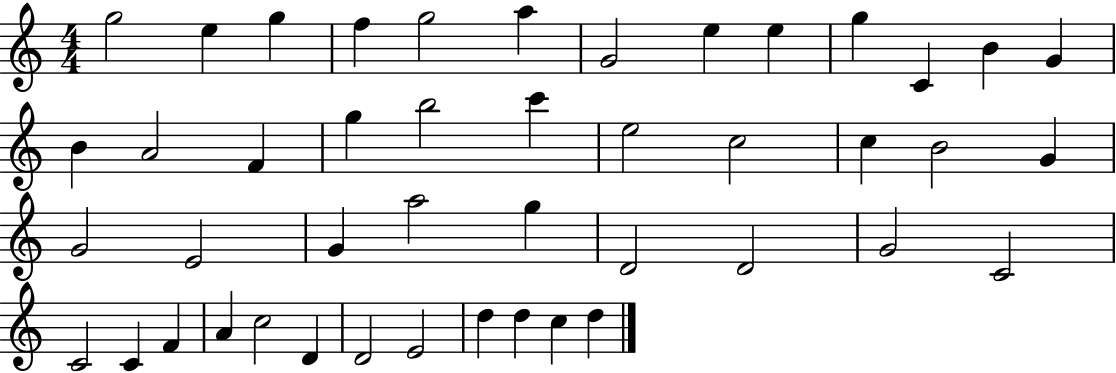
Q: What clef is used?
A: treble